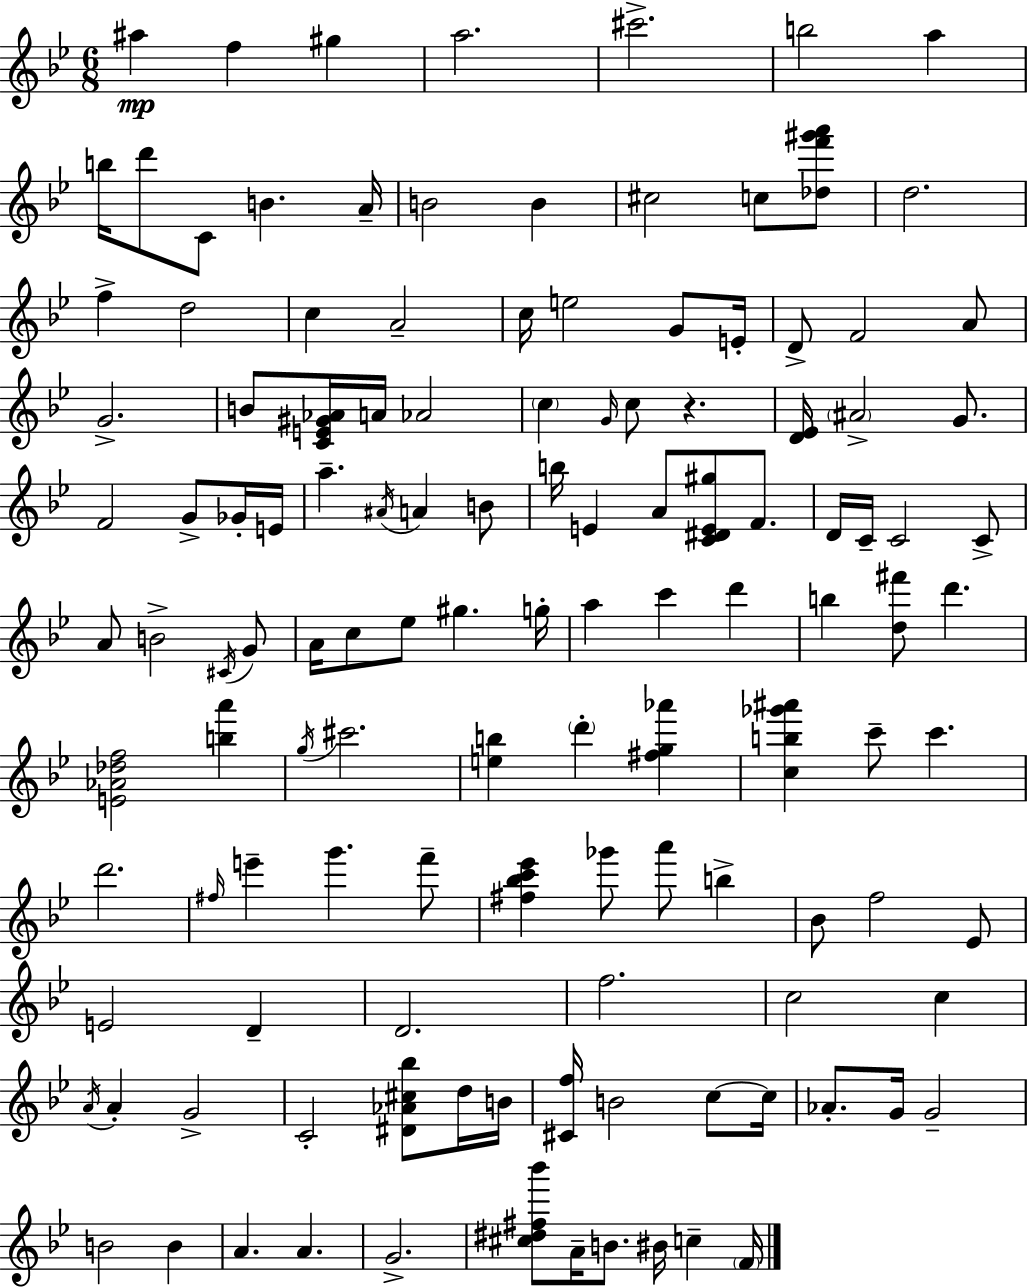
X:1
T:
M:6/8
L:1/8
K:Bb
!mp!^a2 f2 ^g2 | a6 | !accent!^c'6 | =b4 a2 |
=b/2 d' C =B3 !tenuto!A/2 | =B4 =B2 | ^c4 =c [_df'^g'a'] | d6 |
!accent!f2 d4 | c2 !tenuto!A4 | c/2 =e4 G .=E/2 | !accent!D F4 A |
!accent!G6 | =B [C=E^G_A]/2 =A/2 _A4 | c2 {G/2} c z3 | [DE]/2 !accent!^A4 G3/2 |
F4 !accent!G ._G/2 =E/2 | !tenuto!a3 {/^A/2} =A2 =B | =b/2 =E2 A [C^D=E^g] F3/2 | D/2 !tenuto!C/2 C4 !accent!C |
A !accent!=B4 {/^C/2} G | A/2 c e ^g3 .=g/2 | a2 c'2 d'2 | =b2 [d^f'] d'3 |
[=E_A_df]4 [=b=a']2 | {/g/2} ^c'6 | [=e=b]2 .d'2 [^fg_a']2 | [c=b_g'^a']2 !tenuto!c' c'3 |
d'6 | {^f/2} !tenuto!=e'2 g'3 !tenuto!=f' | [^fbc'e']2 _g' a' !accent!=b2 | B f4 E |
=E4 !tenuto!D2 | D6 | f6 | c4 c2 |
{/A/2} .A2 !accent!G4 | .C4 [^D_A^cb] =d/2 =B/2 | [^Cf]/2 =B4 =c- =c/2 | ._A3/2 G/2 !tenuto!G4 |
=B4 =B2 | A3 A3 | !accent!G6 | [^c^d^fb'] !tenuto!A/2 =B3/2 ^B/2 !tenuto!=c2 =F/2 |]